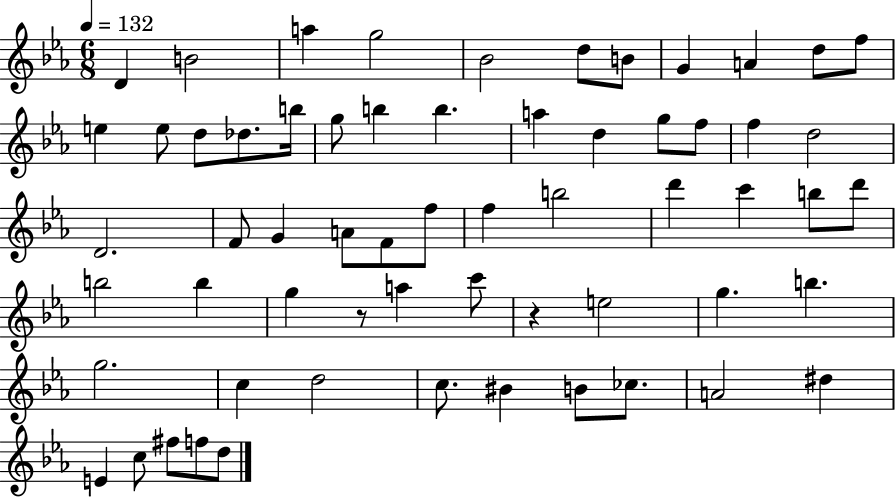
{
  \clef treble
  \numericTimeSignature
  \time 6/8
  \key ees \major
  \tempo 4 = 132
  d'4 b'2 | a''4 g''2 | bes'2 d''8 b'8 | g'4 a'4 d''8 f''8 | \break e''4 e''8 d''8 des''8. b''16 | g''8 b''4 b''4. | a''4 d''4 g''8 f''8 | f''4 d''2 | \break d'2. | f'8 g'4 a'8 f'8 f''8 | f''4 b''2 | d'''4 c'''4 b''8 d'''8 | \break b''2 b''4 | g''4 r8 a''4 c'''8 | r4 e''2 | g''4. b''4. | \break g''2. | c''4 d''2 | c''8. bis'4 b'8 ces''8. | a'2 dis''4 | \break e'4 c''8 fis''8 f''8 d''8 | \bar "|."
}